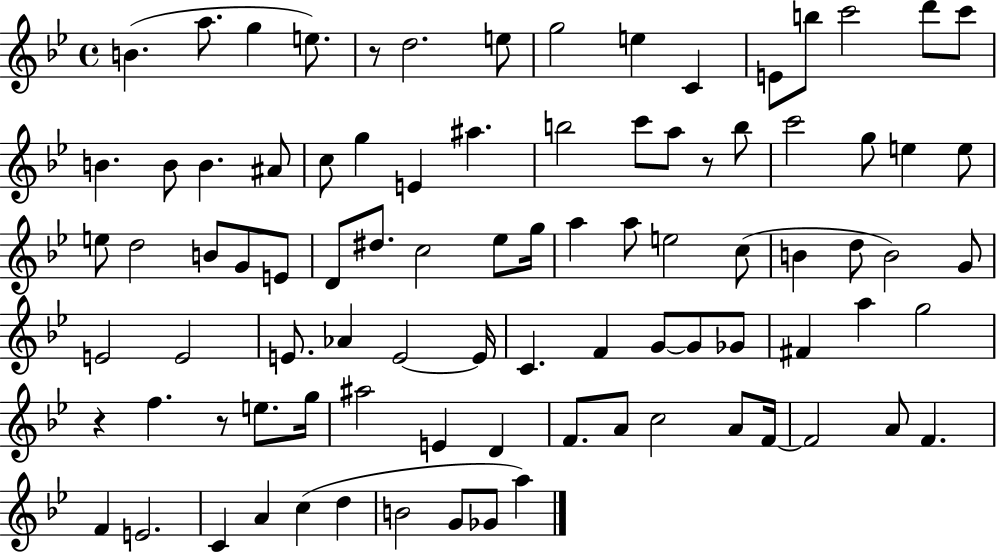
B4/q. A5/e. G5/q E5/e. R/e D5/h. E5/e G5/h E5/q C4/q E4/e B5/e C6/h D6/e C6/e B4/q. B4/e B4/q. A#4/e C5/e G5/q E4/q A#5/q. B5/h C6/e A5/e R/e B5/e C6/h G5/e E5/q E5/e E5/e D5/h B4/e G4/e E4/e D4/e D#5/e. C5/h Eb5/e G5/s A5/q A5/e E5/h C5/e B4/q D5/e B4/h G4/e E4/h E4/h E4/e. Ab4/q E4/h E4/s C4/q. F4/q G4/e G4/e Gb4/e F#4/q A5/q G5/h R/q F5/q. R/e E5/e. G5/s A#5/h E4/q D4/q F4/e. A4/e C5/h A4/e F4/s F4/h A4/e F4/q. F4/q E4/h. C4/q A4/q C5/q D5/q B4/h G4/e Gb4/e A5/q